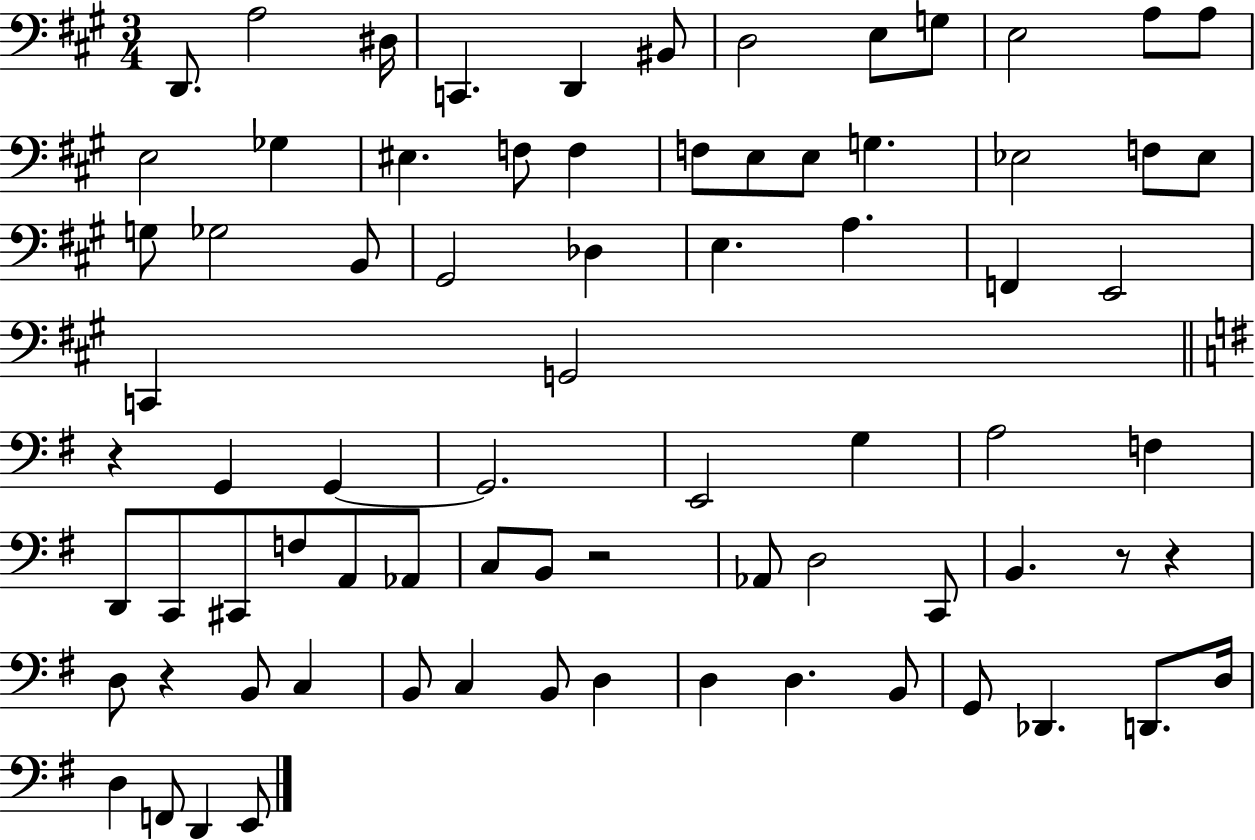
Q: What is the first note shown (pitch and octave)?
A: D2